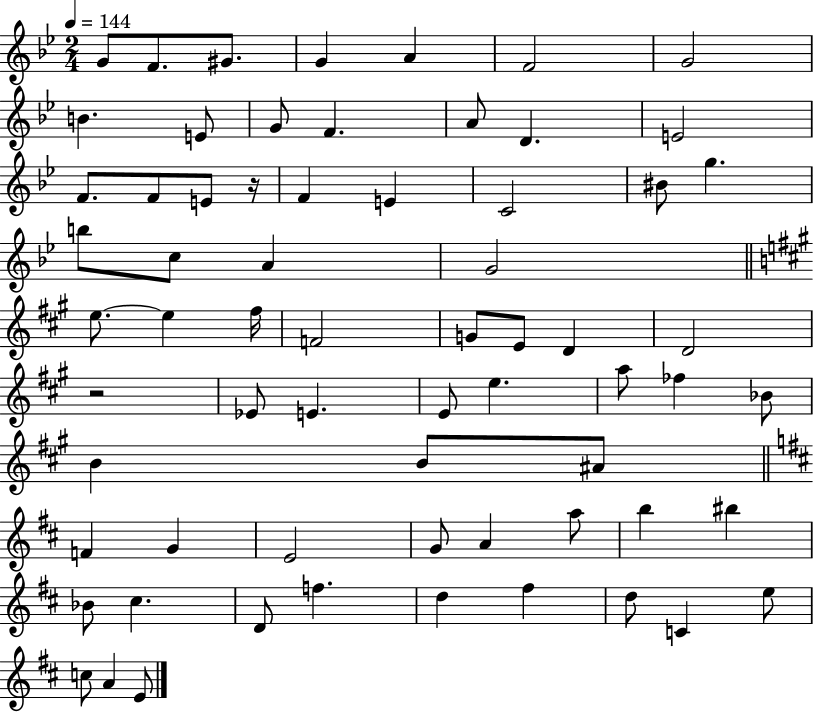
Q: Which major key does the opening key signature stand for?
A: Bb major